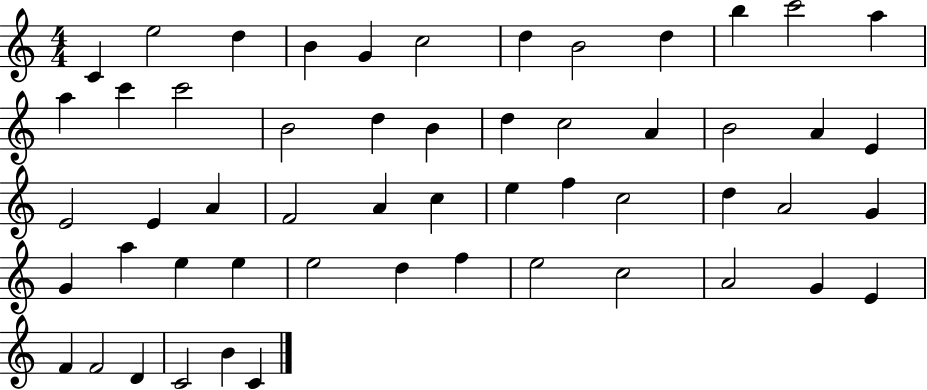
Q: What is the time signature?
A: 4/4